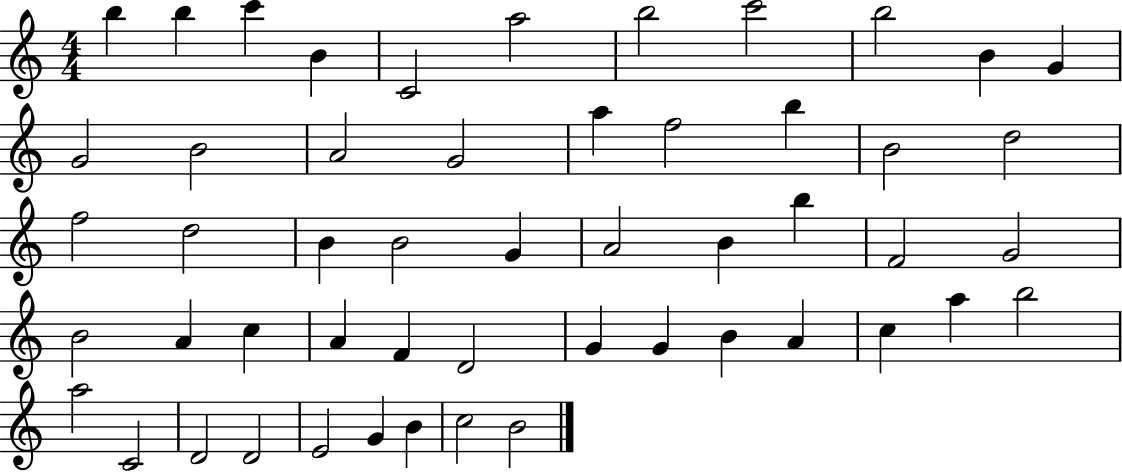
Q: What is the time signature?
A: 4/4